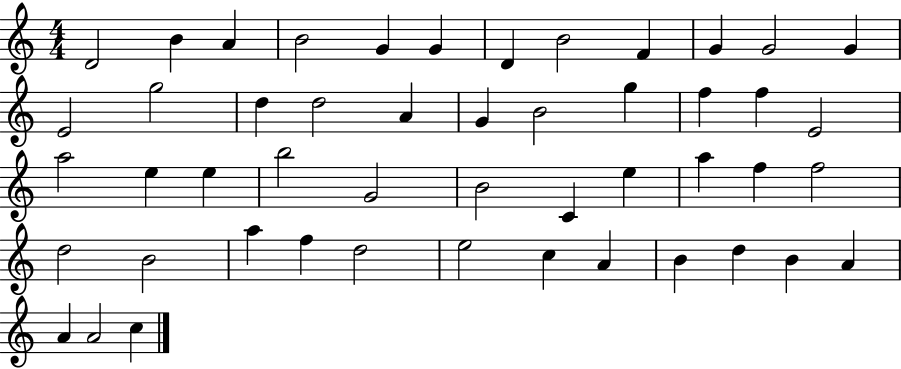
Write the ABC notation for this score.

X:1
T:
M:4/4
L:1/8
K:C
D4 B2 A2 | B4 G2 G2 | D2 B4 F2 | G2 G4 G2 |
E4 g4 | d2 d4 A2 | G2 B4 g2 | f2 f2 E4 |
a4 e2 e2 | b4 G4 | B4 C2 e2 | a2 f2 f4 |
d4 B4 | a2 f2 d4 | e4 c2 A2 | B2 d2 B2 A2 |
A2 A4 c2 |]